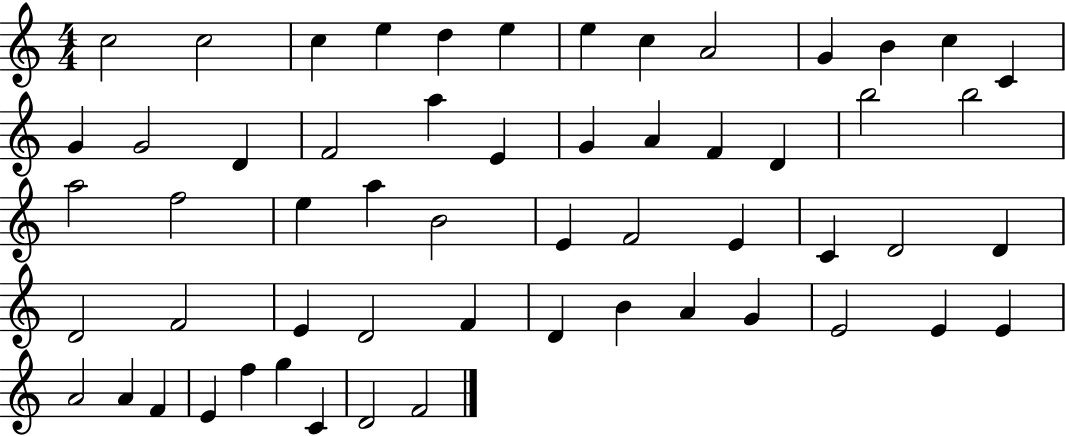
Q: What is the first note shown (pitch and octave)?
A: C5